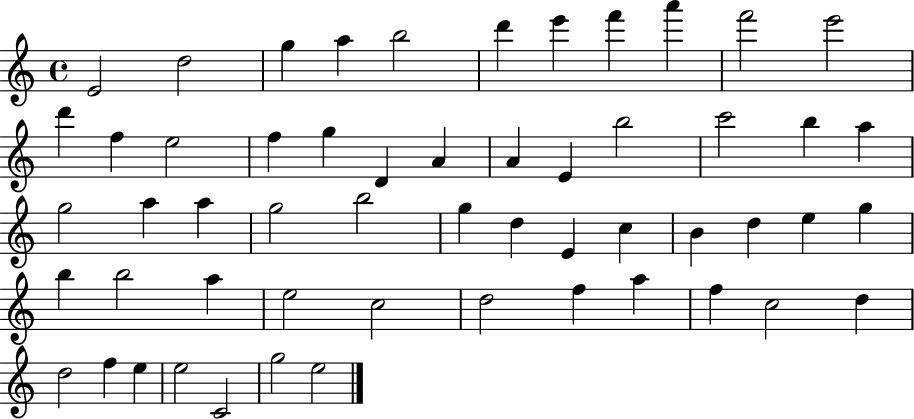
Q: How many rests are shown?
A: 0